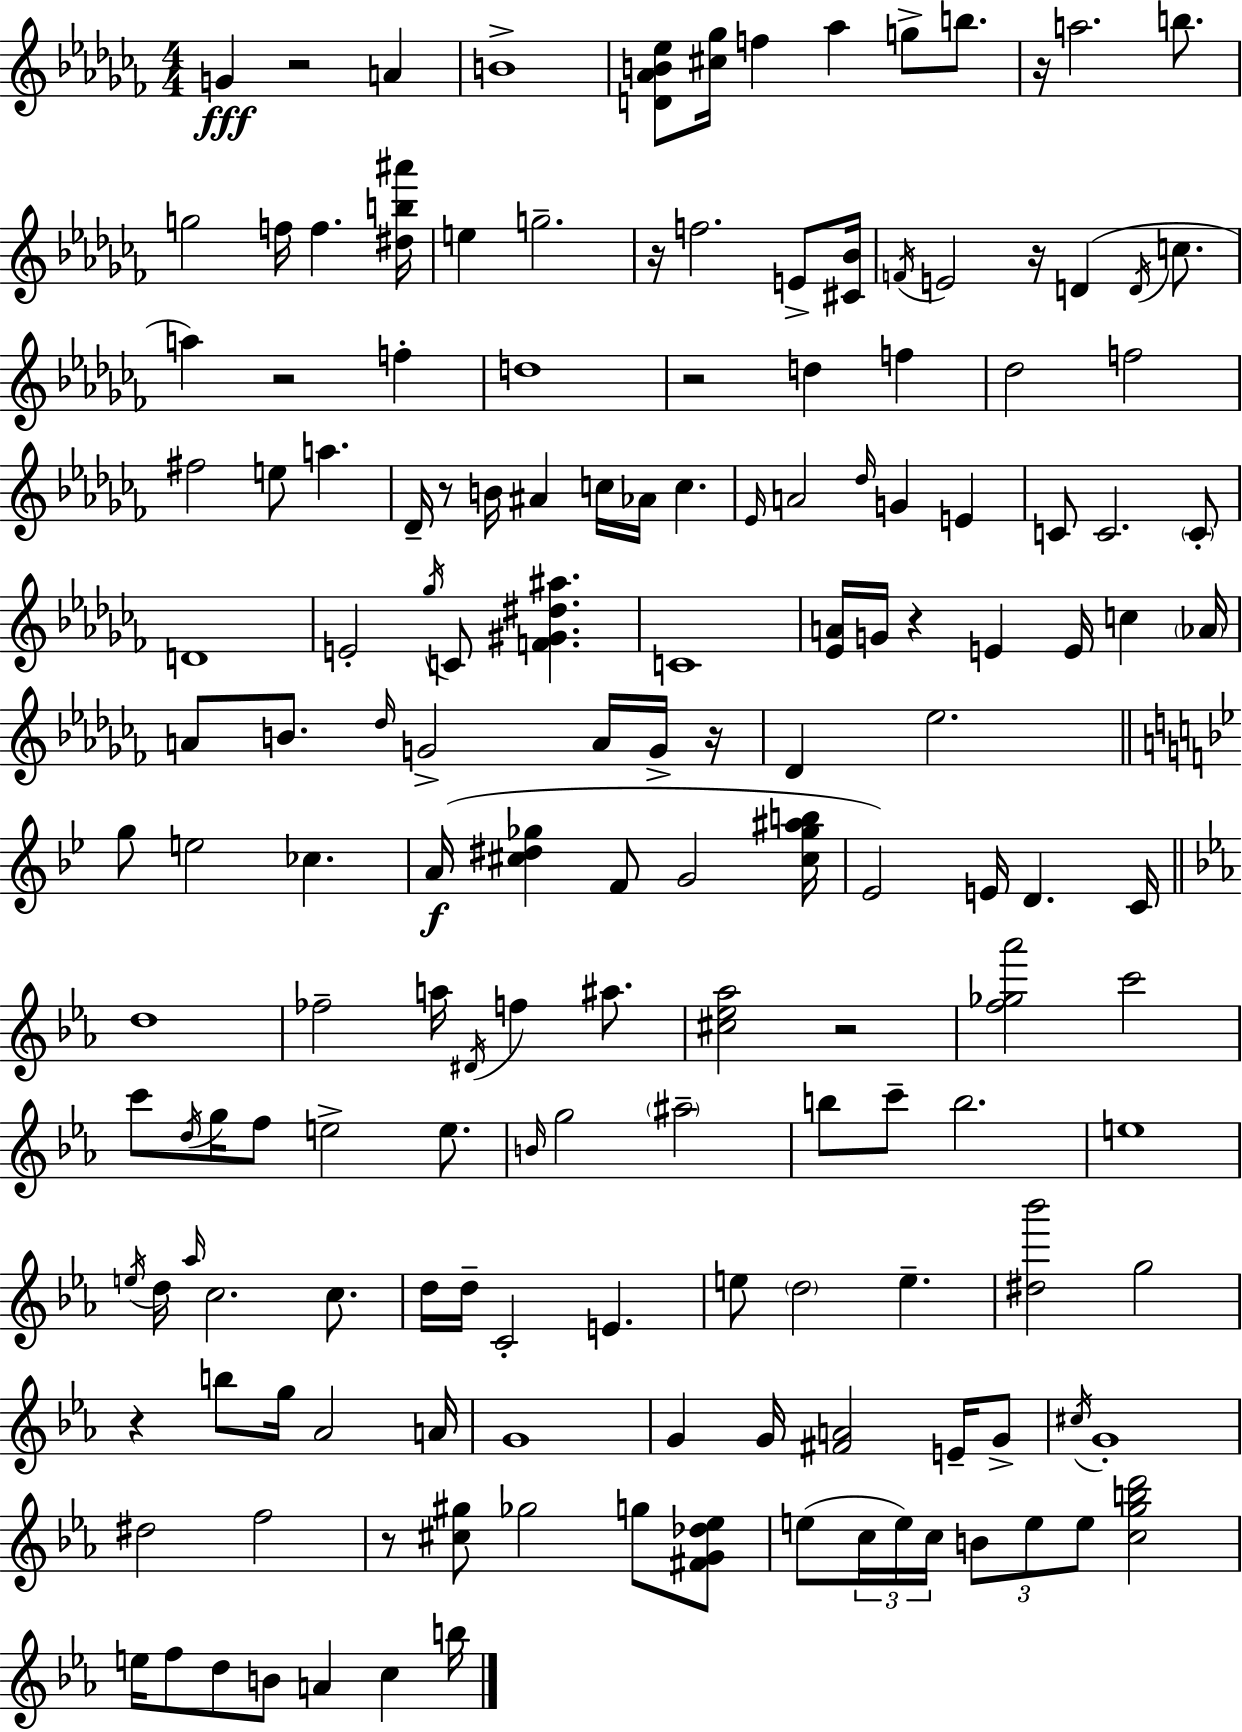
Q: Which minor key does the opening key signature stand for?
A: Ab minor